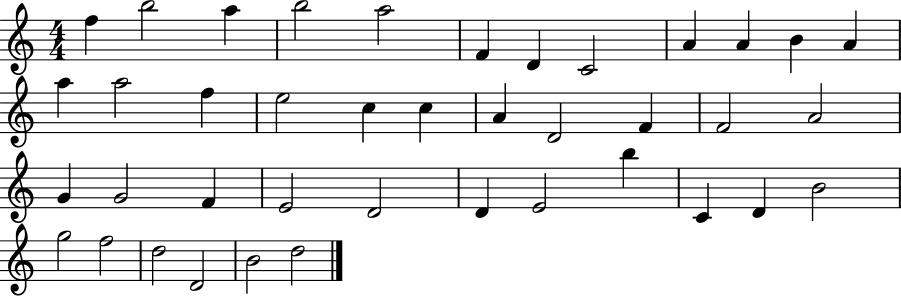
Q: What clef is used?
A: treble